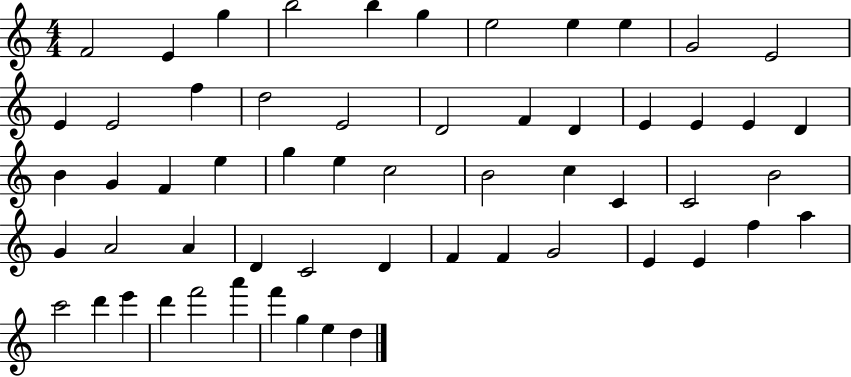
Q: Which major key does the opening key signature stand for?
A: C major